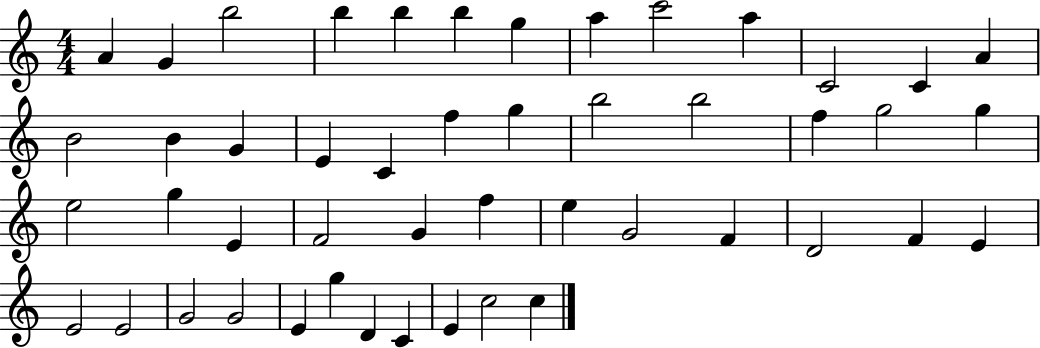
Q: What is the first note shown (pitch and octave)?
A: A4